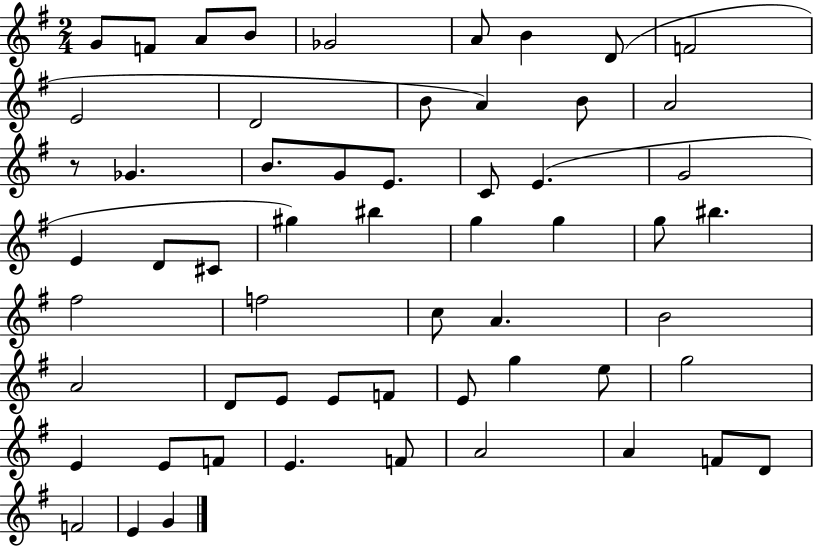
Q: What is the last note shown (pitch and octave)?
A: G4